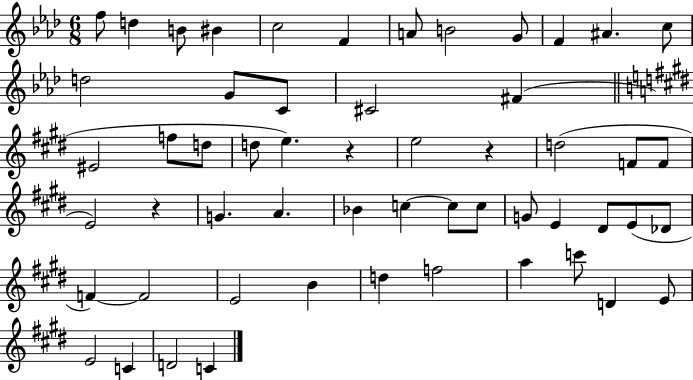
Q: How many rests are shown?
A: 3